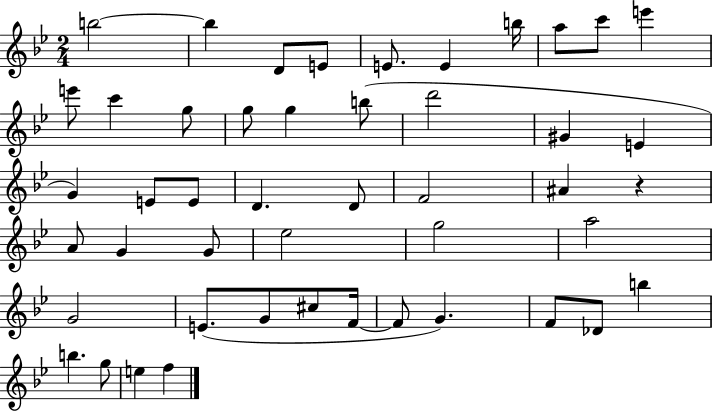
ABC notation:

X:1
T:
M:2/4
L:1/8
K:Bb
=b4- | =b2 D =E | =E3/2 =E2 =b/2 | a c' =e'2 |
=e' c'2 g | g g2 (=b | d'4 | ^G2 =E2 |
G2) =E =E | D3 D | F4 | ^A2 z2 |
A G2 G | e4 | g4 | a4 |
G4 | (=E3/2 G ^c F/2- | F G3) | F _D =b2 |
=b3 g | =e2 f2 |]